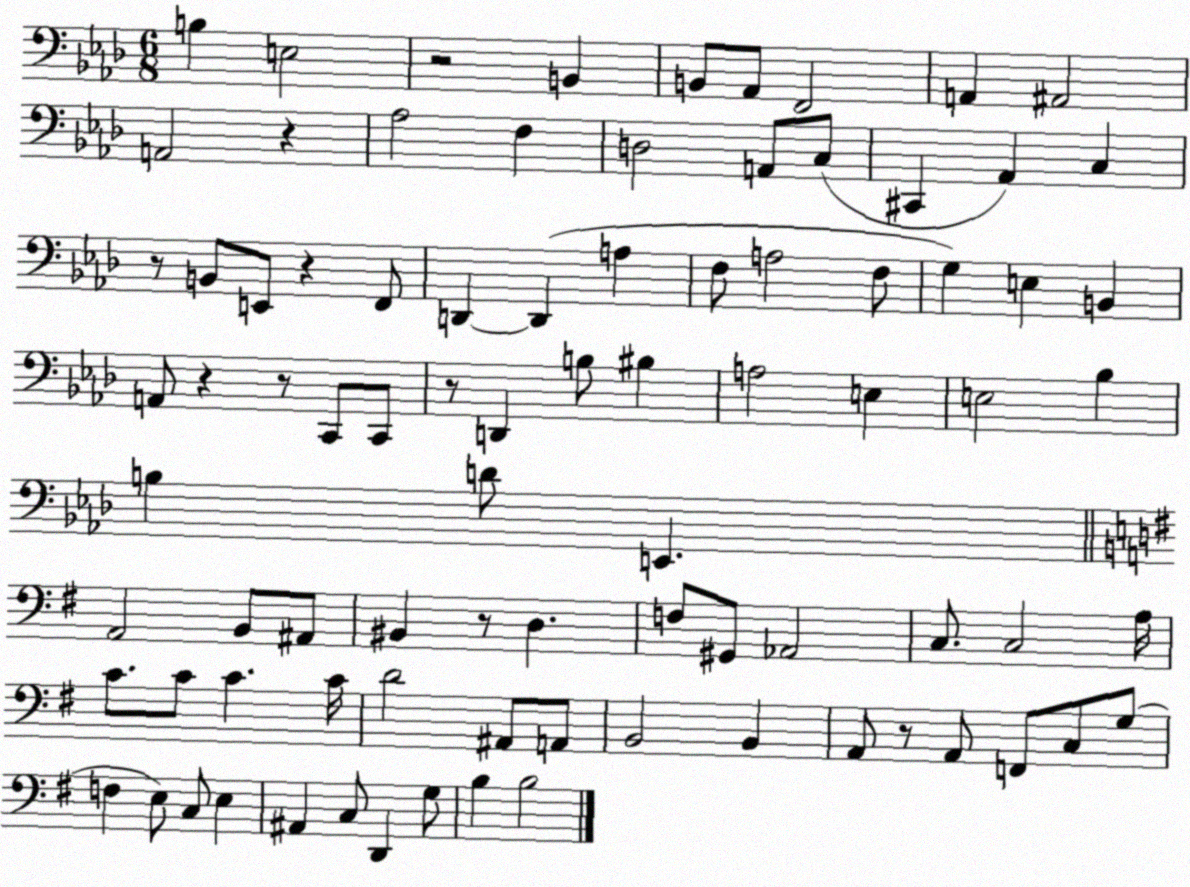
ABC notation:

X:1
T:
M:6/8
L:1/8
K:Ab clef=bass
=B,2 =E,4 | z4 =B,,2 | =B,, A,, F,,4 | =A,,2 ^A,,4 |
=A,,4 z2 | A,4 F,2 | =D,4 =A,, (C, | ^C,,2 A,,2) =C,2 |
z =B,, =E,, z2 F,, | =D,,2- (=D,,2 =A,2 | F, =A,4 F, | G,2) =E,2 =B,,2 |
=A,, z2 z C,, C,, | z =D,,2 =B, ^B,2 | =A,4 =E,2 | =E,4 B,2 |
=B,2 =D =E,,3 ||
K:G clef=bass
A,,4 B,, ^A,, | ^B,,2 z D,3 | =F, ^G,, _A,,4 | C,3/2 C,4 A,/2 |
C3/2 C C3 C/2 | D4 ^A,, =A,, | B,,4 B,,2 | A,, z A,, =F,, C, (G, |
=F,2 E,) C, E,2 | ^A,,2 C, D,,2 G, | B,2 B,4 |]